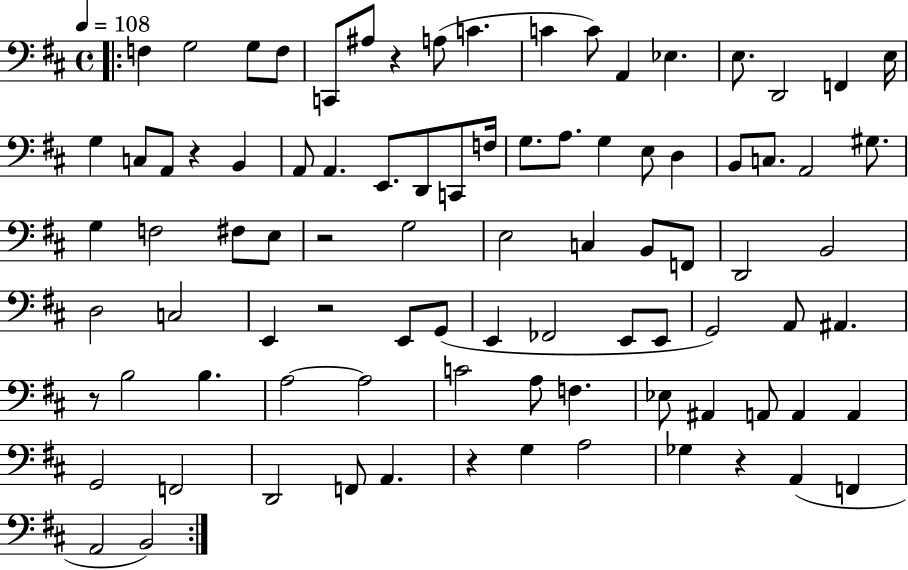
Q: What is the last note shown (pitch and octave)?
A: B2